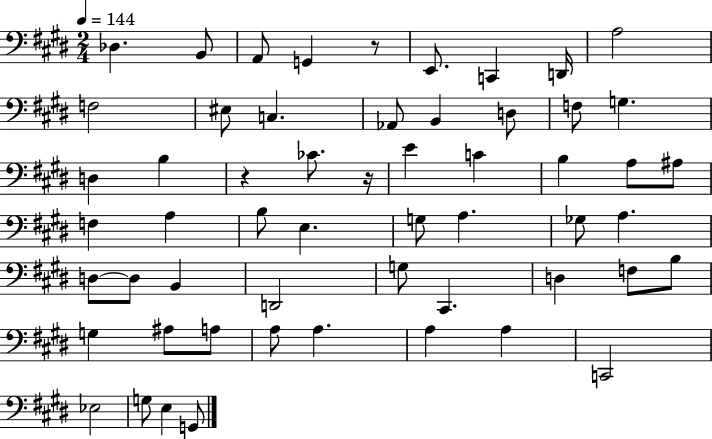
Db3/q. B2/e A2/e G2/q R/e E2/e. C2/q D2/s A3/h F3/h E#3/e C3/q. Ab2/e B2/q D3/e F3/e G3/q. D3/q B3/q R/q Cb4/e. R/s E4/q C4/q B3/q A3/e A#3/e F3/q A3/q B3/e E3/q. G3/e A3/q. Gb3/e A3/q. D3/e D3/e B2/q D2/h G3/e C#2/q. D3/q F3/e B3/e G3/q A#3/e A3/e A3/e A3/q. A3/q A3/q C2/h Eb3/h G3/e E3/q G2/e